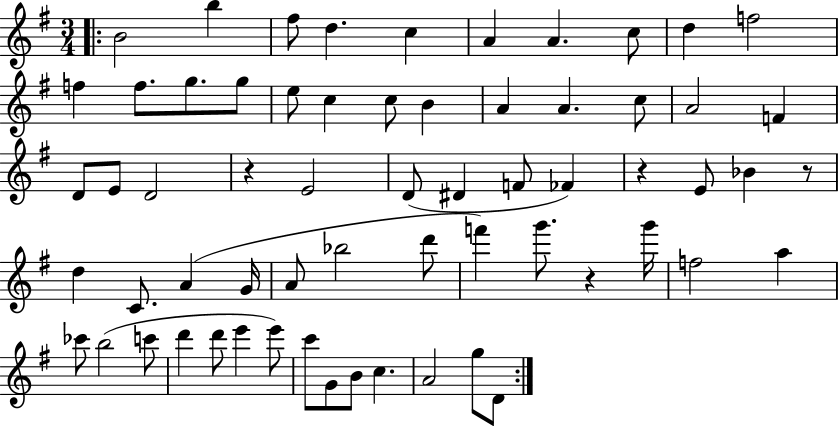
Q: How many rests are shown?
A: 4